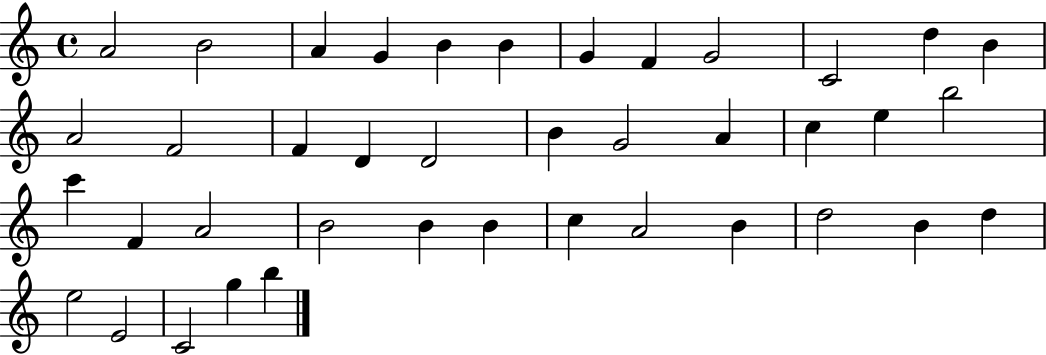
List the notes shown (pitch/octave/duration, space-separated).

A4/h B4/h A4/q G4/q B4/q B4/q G4/q F4/q G4/h C4/h D5/q B4/q A4/h F4/h F4/q D4/q D4/h B4/q G4/h A4/q C5/q E5/q B5/h C6/q F4/q A4/h B4/h B4/q B4/q C5/q A4/h B4/q D5/h B4/q D5/q E5/h E4/h C4/h G5/q B5/q